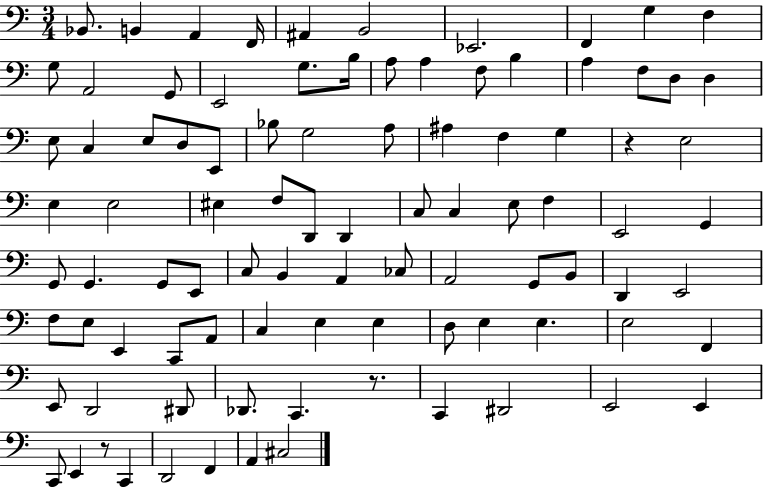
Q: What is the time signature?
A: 3/4